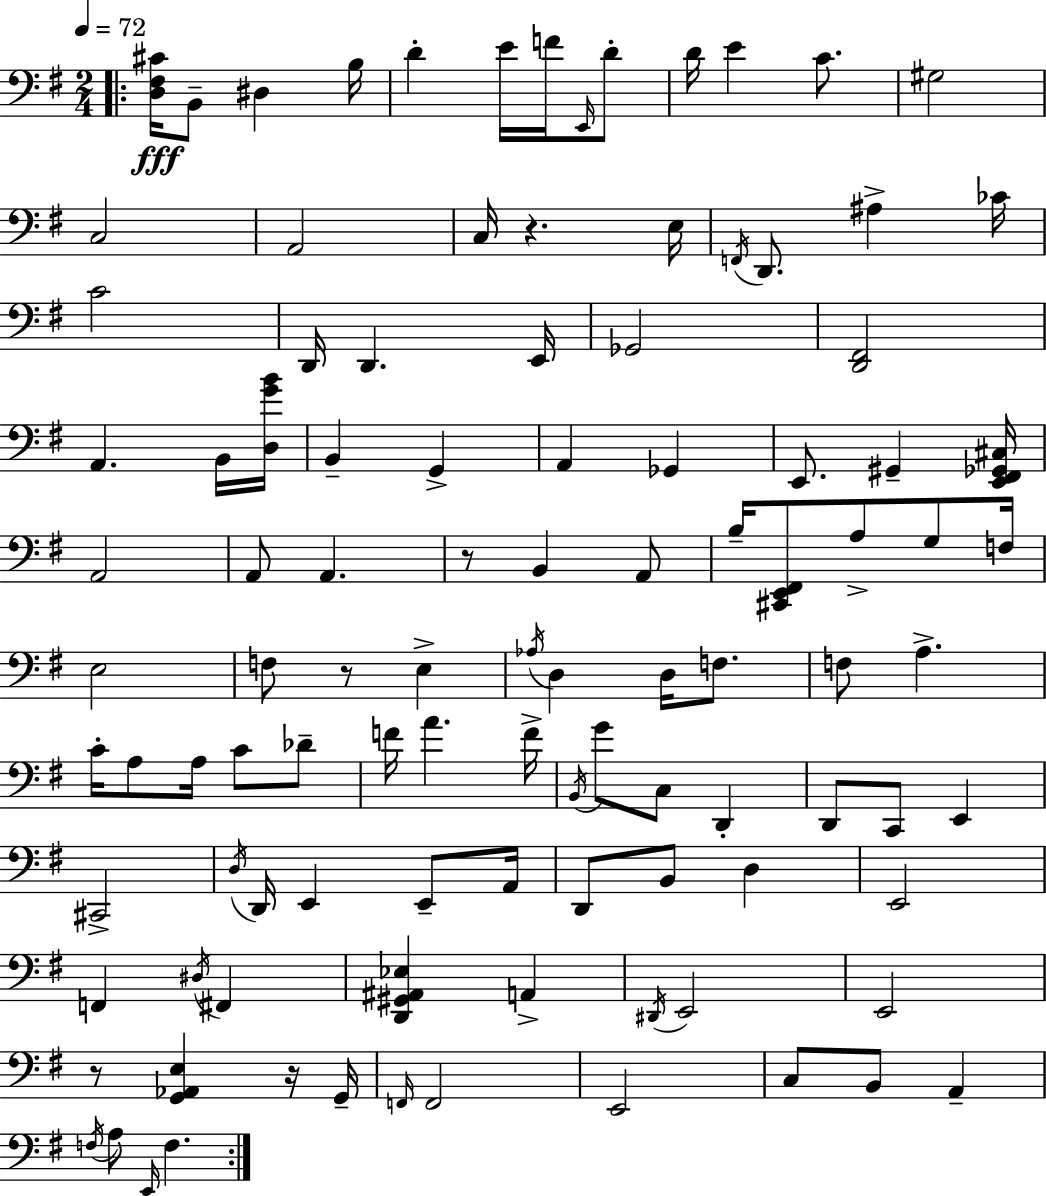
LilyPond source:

{
  \clef bass
  \numericTimeSignature
  \time 2/4
  \key g \major
  \tempo 4 = 72
  \repeat volta 2 { \bar ".|:" <d fis cis'>16\fff b,8-- dis4 b16 | d'4-. e'16 f'16 \grace { e,16 } d'8-. | d'16 e'4 c'8. | gis2 | \break c2 | a,2 | c16 r4. e16 | \acciaccatura { f,16 } d,8. ais4-> ces'16 | \break c'2 | d,16 d,4. e,16 | ges,2 | <d, fis,>2 | \break a,4. b,16 <d g' b'>16 | b,4-- g,4-> | a,4 ges,4 | e,8. gis,4-- <e, fis, ges, cis>16 | \break a,2 | a,8 a,4. | r8 b,4 a,8 | b16-- <cis, e, fis,>8 a8-> g8 f16 | \break e2 | f8 r8 e4-> | \acciaccatura { aes16 } d4 d16 f8. | f8 a4.-> | \break c'16-. a8 a16 c'8 des'8-- | f'16 a'4. f'16-> | \acciaccatura { b,16 } g'8 c8 d,4-. | d,8 c,8 e,4 | \break cis,2-> | \acciaccatura { d16 } d,16 e,4 e,8-- a,16 | d,8 b,8 d4 | e,2 | \break f,4 \acciaccatura { dis16 } fis,4 | <d, gis, ais, ees>4 a,4-> | \acciaccatura { dis,16 } e,2 | e,2 | \break r8 <g, aes, e>4 r16 g,16-- | \grace { f,16 } f,2 | e,2 | c8 b,8 a,4-- | \break \acciaccatura { f16 } a8 \grace { e,16 } f4. | }
}